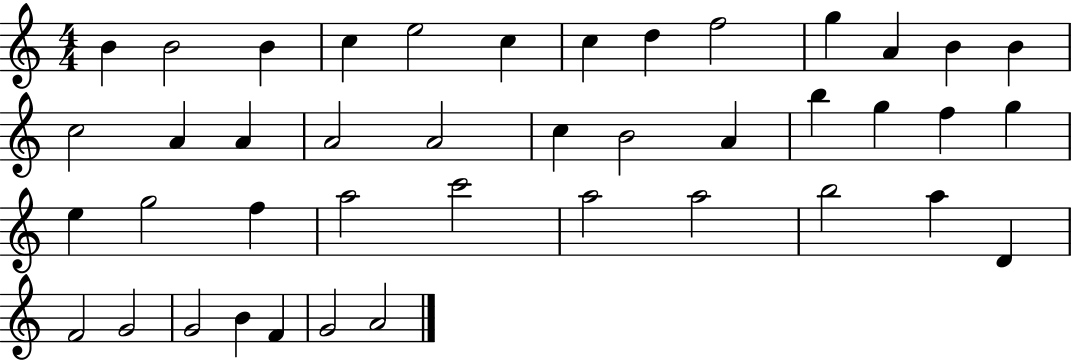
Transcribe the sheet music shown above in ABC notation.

X:1
T:
M:4/4
L:1/8
K:C
B2 B4 B2 | c2 e4 c2 | c2 d2 f4 | g2 A2 B2 B2 |
c4 A2 A2 | A4 A4 | c2 B4 A2 | b2 g2 f2 g2 |
e2 g4 f2 | a4 c'4 | a4 a4 | b4 a2 D2 |
F4 G4 | G4 B2 F2 | G4 A4 |]